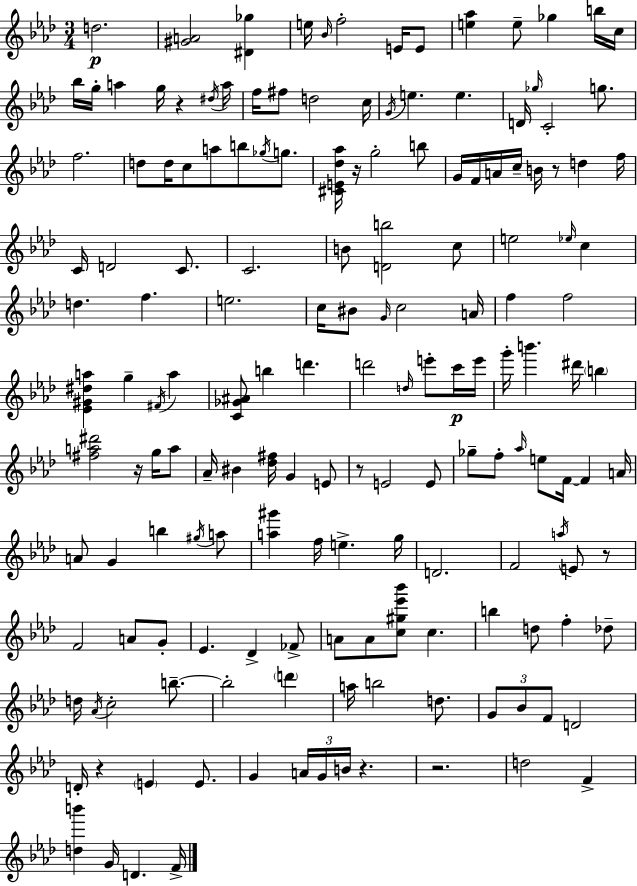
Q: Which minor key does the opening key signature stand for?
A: F minor